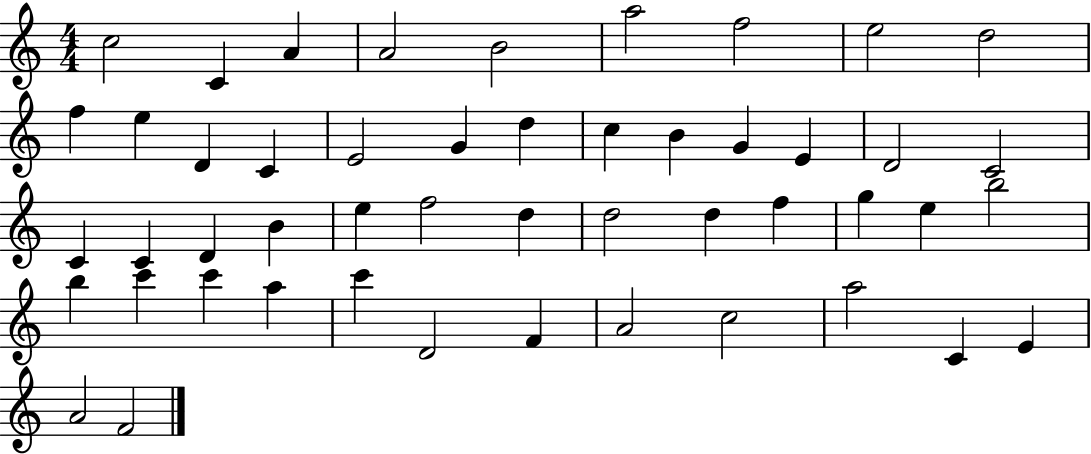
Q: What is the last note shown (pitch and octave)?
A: F4